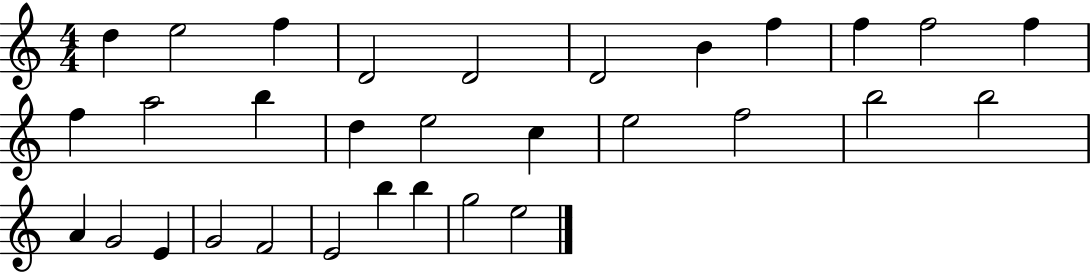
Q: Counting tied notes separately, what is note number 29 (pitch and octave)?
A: B5